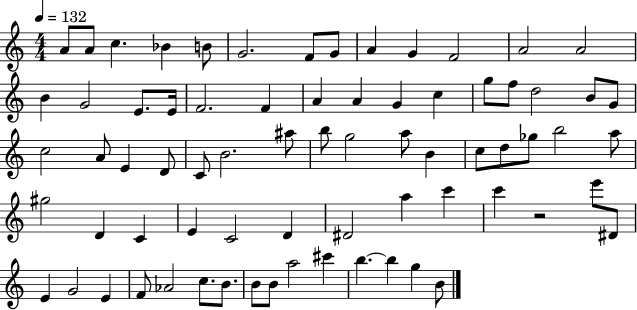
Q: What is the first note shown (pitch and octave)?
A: A4